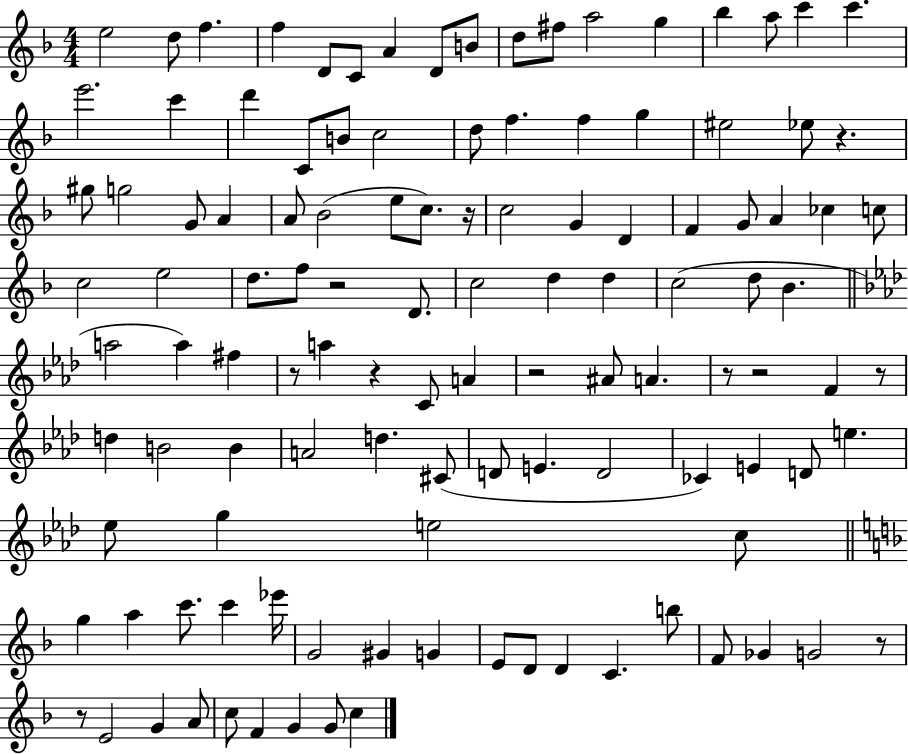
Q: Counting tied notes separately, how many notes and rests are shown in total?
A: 117